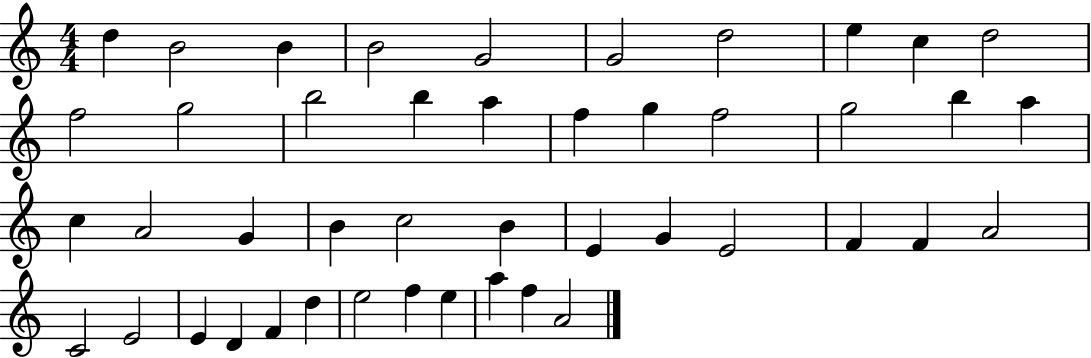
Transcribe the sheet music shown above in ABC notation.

X:1
T:
M:4/4
L:1/8
K:C
d2 B4 B2 | B4 G4 | G4 d4 | e2 c2 d4 |
f4 g4 | b4 b2 a2 | f2 g2 f4 | g4 b2 a2 |
c2 A4 G2 | B2 c4 B2 | E2 G2 E4 | F2 F2 A4 |
C4 E4 | E2 D2 F2 d2 | e4 f2 e2 | a2 f2 A4 |]